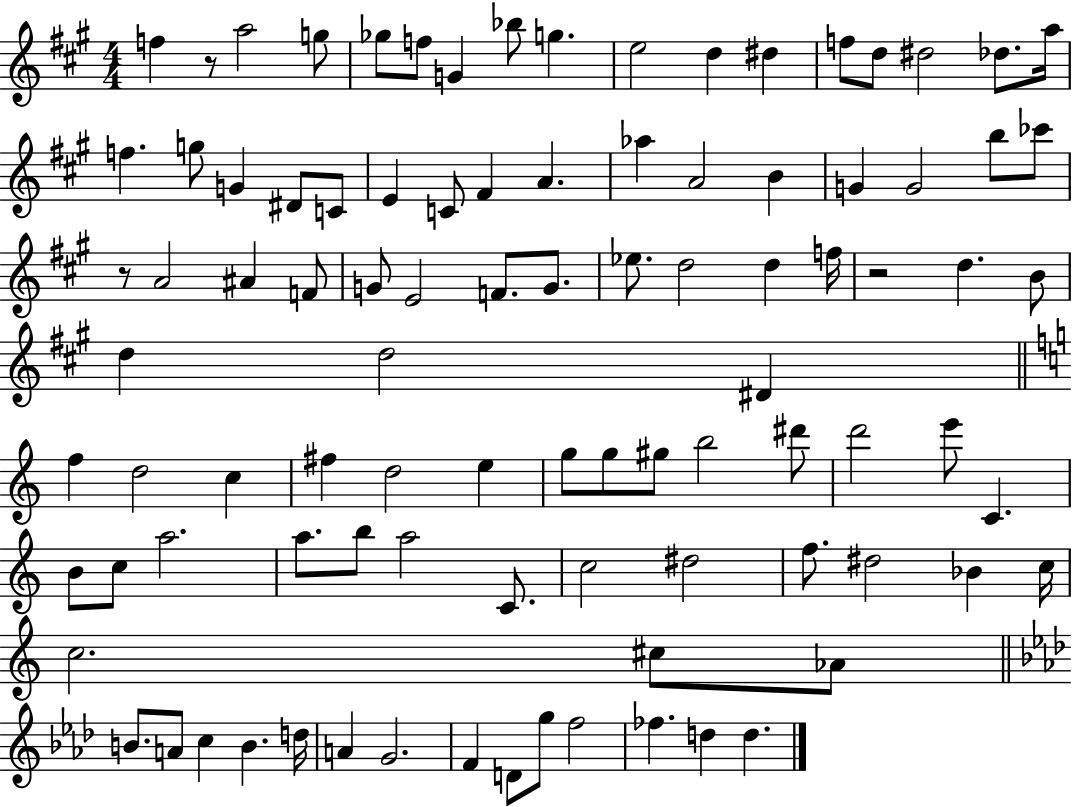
{
  \clef treble
  \numericTimeSignature
  \time 4/4
  \key a \major
  f''4 r8 a''2 g''8 | ges''8 f''8 g'4 bes''8 g''4. | e''2 d''4 dis''4 | f''8 d''8 dis''2 des''8. a''16 | \break f''4. g''8 g'4 dis'8 c'8 | e'4 c'8 fis'4 a'4. | aes''4 a'2 b'4 | g'4 g'2 b''8 ces'''8 | \break r8 a'2 ais'4 f'8 | g'8 e'2 f'8. g'8. | ees''8. d''2 d''4 f''16 | r2 d''4. b'8 | \break d''4 d''2 dis'4 | \bar "||" \break \key c \major f''4 d''2 c''4 | fis''4 d''2 e''4 | g''8 g''8 gis''8 b''2 dis'''8 | d'''2 e'''8 c'4. | \break b'8 c''8 a''2. | a''8. b''8 a''2 c'8. | c''2 dis''2 | f''8. dis''2 bes'4 c''16 | \break c''2. cis''8 aes'8 | \bar "||" \break \key f \minor b'8. a'8 c''4 b'4. d''16 | a'4 g'2. | f'4 d'8 g''8 f''2 | fes''4. d''4 d''4. | \break \bar "|."
}